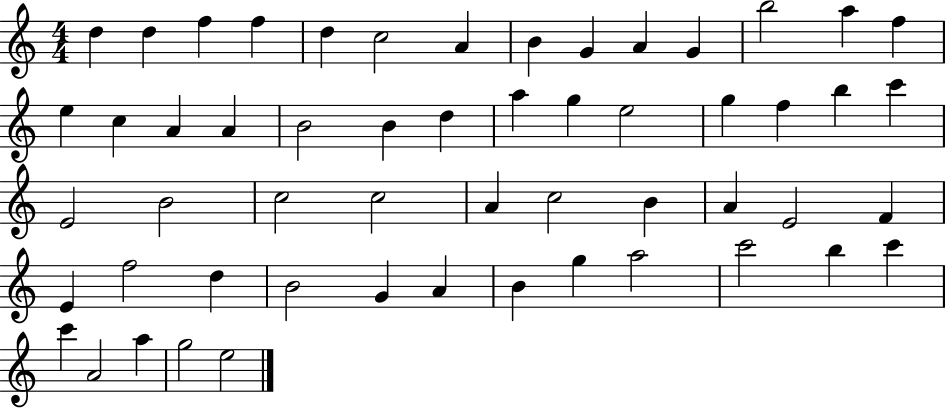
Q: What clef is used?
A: treble